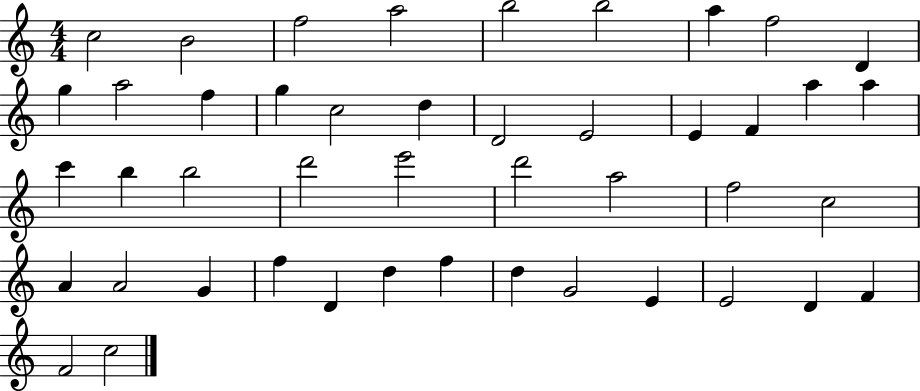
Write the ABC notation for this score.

X:1
T:
M:4/4
L:1/8
K:C
c4 B4 | f4 a4 | b4 b4 | a2 f4 D2 |
g2 a4 f2 | g2 c4 d2 | D4 E4 | E2 F2 a2 a2 |
c'2 b2 b4 | d'4 e'4 | d'4 a4 | f4 c4 |
A2 A4 G2 | f2 D2 d2 f2 | d2 G4 E2 | E4 D2 F2 |
F4 c4 |]